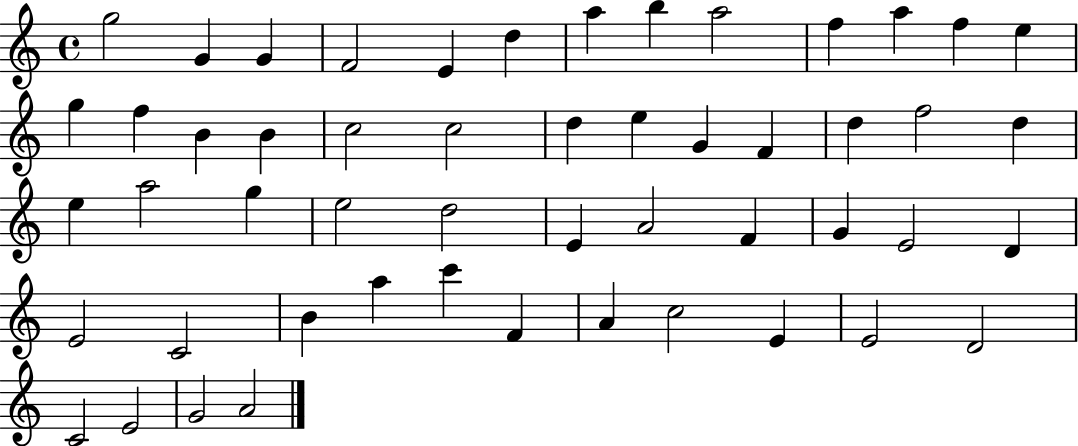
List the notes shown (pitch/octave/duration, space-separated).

G5/h G4/q G4/q F4/h E4/q D5/q A5/q B5/q A5/h F5/q A5/q F5/q E5/q G5/q F5/q B4/q B4/q C5/h C5/h D5/q E5/q G4/q F4/q D5/q F5/h D5/q E5/q A5/h G5/q E5/h D5/h E4/q A4/h F4/q G4/q E4/h D4/q E4/h C4/h B4/q A5/q C6/q F4/q A4/q C5/h E4/q E4/h D4/h C4/h E4/h G4/h A4/h